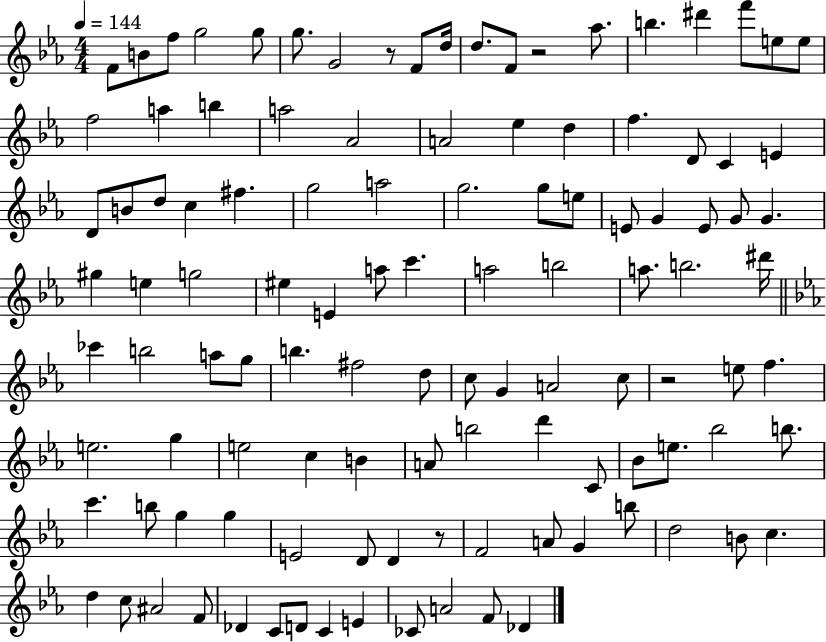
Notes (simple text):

F4/e B4/e F5/e G5/h G5/e G5/e. G4/h R/e F4/e D5/s D5/e. F4/e R/h Ab5/e. B5/q. D#6/q F6/e E5/e E5/e F5/h A5/q B5/q A5/h Ab4/h A4/h Eb5/q D5/q F5/q. D4/e C4/q E4/q D4/e B4/e D5/e C5/q F#5/q. G5/h A5/h G5/h. G5/e E5/e E4/e G4/q E4/e G4/e G4/q. G#5/q E5/q G5/h E#5/q E4/q A5/e C6/q. A5/h B5/h A5/e. B5/h. D#6/s Cb6/q B5/h A5/e G5/e B5/q. F#5/h D5/e C5/e G4/q A4/h C5/e R/h E5/e F5/q. E5/h. G5/q E5/h C5/q B4/q A4/e B5/h D6/q C4/e Bb4/e E5/e. Bb5/h B5/e. C6/q. B5/e G5/q G5/q E4/h D4/e D4/q R/e F4/h A4/e G4/q B5/e D5/h B4/e C5/q. D5/q C5/e A#4/h F4/e Db4/q C4/e D4/e C4/q E4/q Cb4/e A4/h F4/e Db4/q